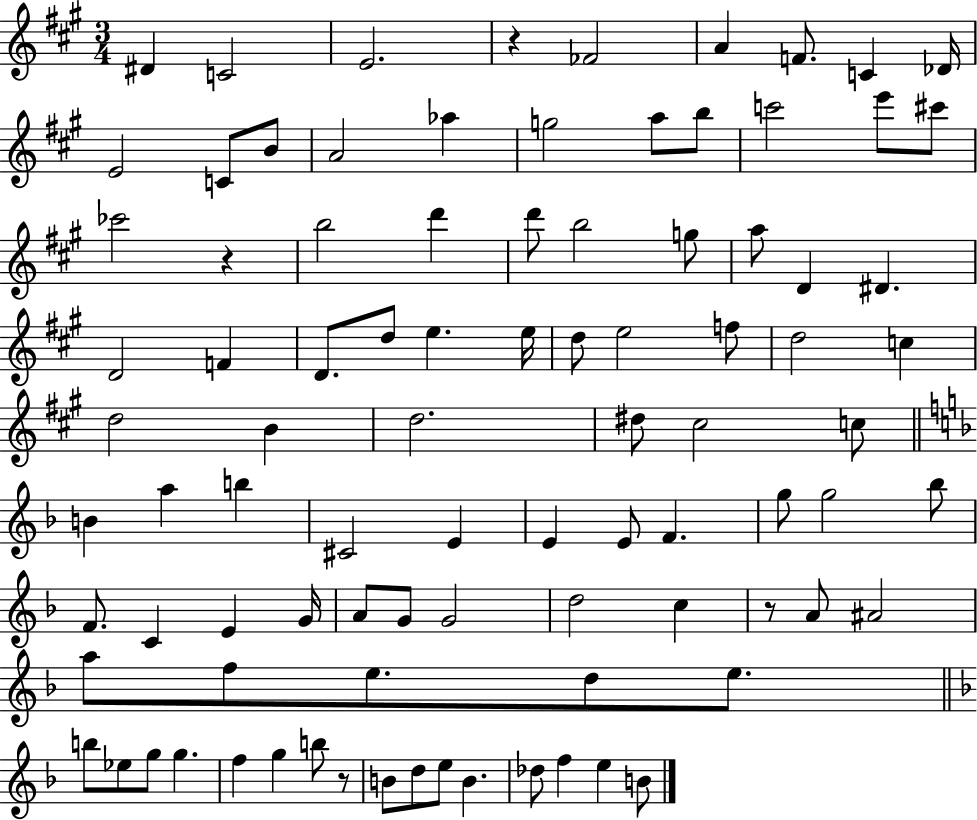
{
  \clef treble
  \numericTimeSignature
  \time 3/4
  \key a \major
  dis'4 c'2 | e'2. | r4 fes'2 | a'4 f'8. c'4 des'16 | \break e'2 c'8 b'8 | a'2 aes''4 | g''2 a''8 b''8 | c'''2 e'''8 cis'''8 | \break ces'''2 r4 | b''2 d'''4 | d'''8 b''2 g''8 | a''8 d'4 dis'4. | \break d'2 f'4 | d'8. d''8 e''4. e''16 | d''8 e''2 f''8 | d''2 c''4 | \break d''2 b'4 | d''2. | dis''8 cis''2 c''8 | \bar "||" \break \key f \major b'4 a''4 b''4 | cis'2 e'4 | e'4 e'8 f'4. | g''8 g''2 bes''8 | \break f'8. c'4 e'4 g'16 | a'8 g'8 g'2 | d''2 c''4 | r8 a'8 ais'2 | \break a''8 f''8 e''8. d''8 e''8. | \bar "||" \break \key d \minor b''8 ees''8 g''8 g''4. | f''4 g''4 b''8 r8 | b'8 d''8 e''8 b'4. | des''8 f''4 e''4 b'8 | \break \bar "|."
}